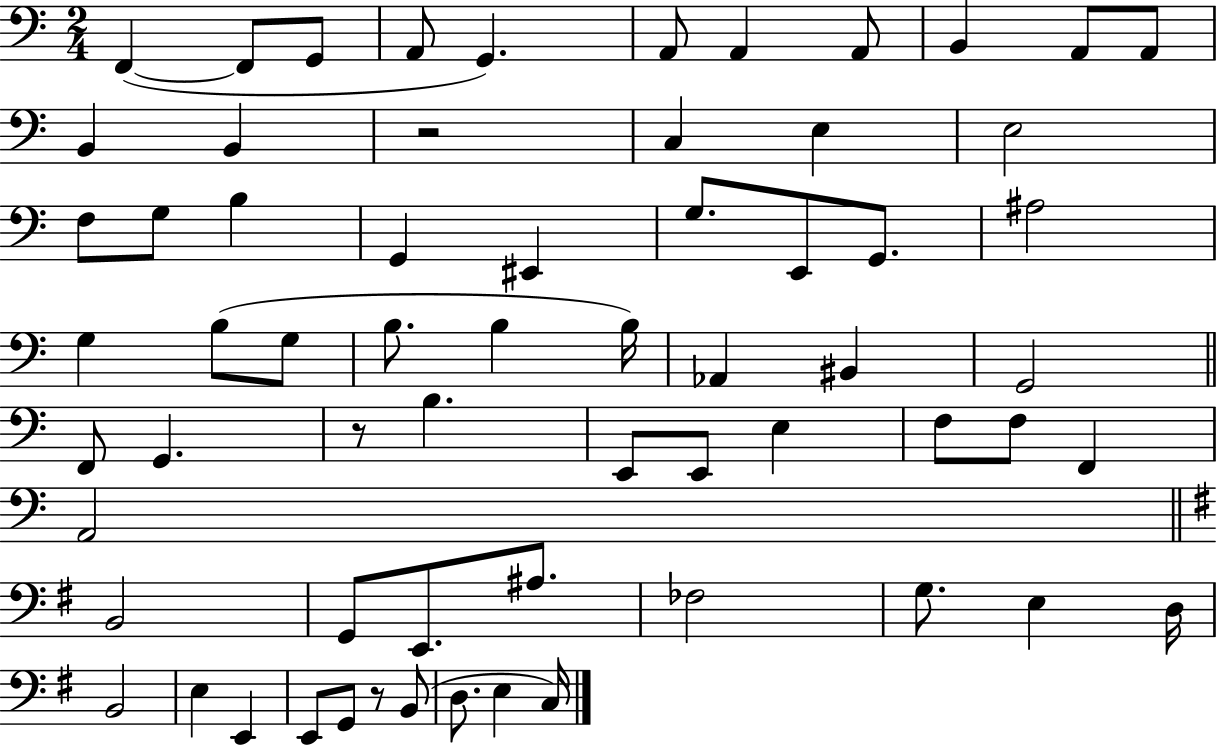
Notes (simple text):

F2/q F2/e G2/e A2/e G2/q. A2/e A2/q A2/e B2/q A2/e A2/e B2/q B2/q R/h C3/q E3/q E3/h F3/e G3/e B3/q G2/q E#2/q G3/e. E2/e G2/e. A#3/h G3/q B3/e G3/e B3/e. B3/q B3/s Ab2/q B#2/q G2/h F2/e G2/q. R/e B3/q. E2/e E2/e E3/q F3/e F3/e F2/q A2/h B2/h G2/e E2/e. A#3/e. Fb3/h G3/e. E3/q D3/s B2/h E3/q E2/q E2/e G2/e R/e B2/e D3/e. E3/q C3/s